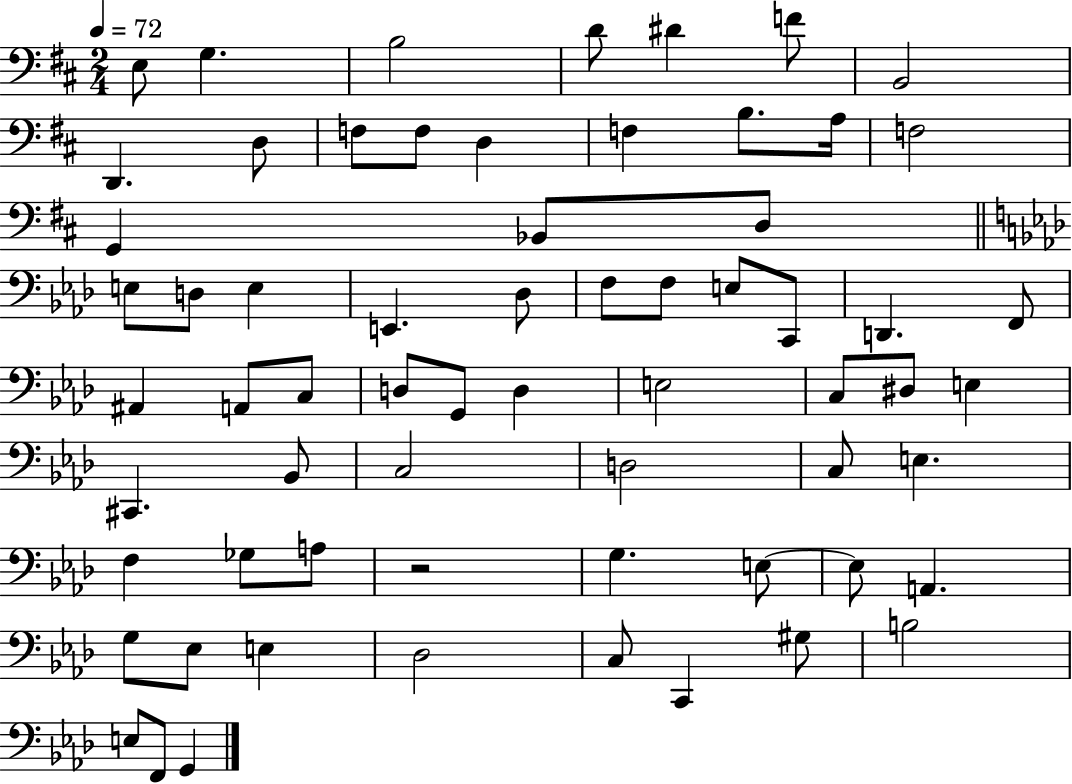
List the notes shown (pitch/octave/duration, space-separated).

E3/e G3/q. B3/h D4/e D#4/q F4/e B2/h D2/q. D3/e F3/e F3/e D3/q F3/q B3/e. A3/s F3/h G2/q Bb2/e D3/e E3/e D3/e E3/q E2/q. Db3/e F3/e F3/e E3/e C2/e D2/q. F2/e A#2/q A2/e C3/e D3/e G2/e D3/q E3/h C3/e D#3/e E3/q C#2/q. Bb2/e C3/h D3/h C3/e E3/q. F3/q Gb3/e A3/e R/h G3/q. E3/e E3/e A2/q. G3/e Eb3/e E3/q Db3/h C3/e C2/q G#3/e B3/h E3/e F2/e G2/q